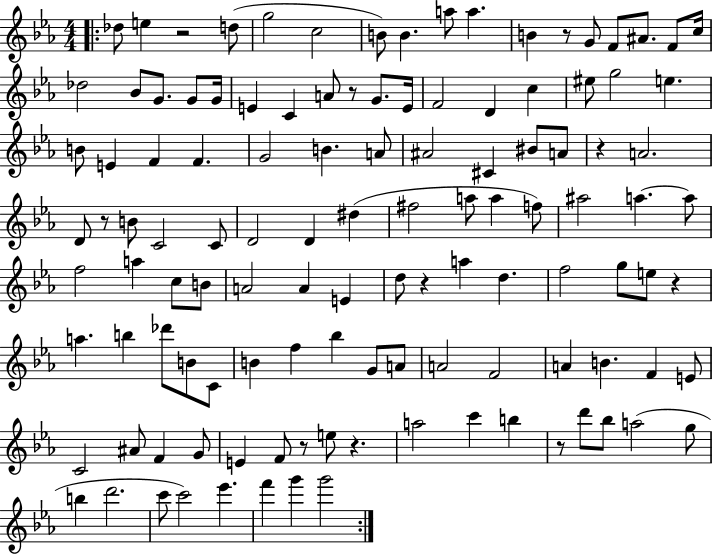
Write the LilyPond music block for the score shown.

{
  \clef treble
  \numericTimeSignature
  \time 4/4
  \key ees \major
  \repeat volta 2 { \bar ".|:" des''8 e''4 r2 d''8( | g''2 c''2 | b'8) b'4. a''8 a''4. | b'4 r8 g'8 f'8 ais'8. f'8 c''16 | \break des''2 bes'8 g'8. g'8 g'16 | e'4 c'4 a'8 r8 g'8. e'16 | f'2 d'4 c''4 | eis''8 g''2 e''4. | \break b'8 e'4 f'4 f'4. | g'2 b'4. a'8 | ais'2 cis'4 bis'8 a'8 | r4 a'2. | \break d'8 r8 b'8 c'2 c'8 | d'2 d'4 dis''4( | fis''2 a''8 a''4 f''8) | ais''2 a''4.~ a''8 | \break f''2 a''4 c''8 b'8 | a'2 a'4 e'4 | d''8 r4 a''4 d''4. | f''2 g''8 e''8 r4 | \break a''4. b''4 des'''8 b'8 c'8 | b'4 f''4 bes''4 g'8 a'8 | a'2 f'2 | a'4 b'4. f'4 e'8 | \break c'2 ais'8 f'4 g'8 | e'4 f'8 r8 e''8 r4. | a''2 c'''4 b''4 | r8 d'''8 bes''8 a''2( g''8 | \break b''4 d'''2. | c'''8 c'''2) ees'''4. | f'''4 g'''4 g'''2 | }
}